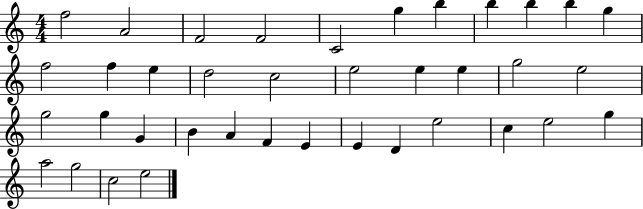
X:1
T:
M:4/4
L:1/8
K:C
f4 A4 | F4 F4 | C4 g2 b2 | b2 b2 b2 g2 |
f4 f2 e2 | d4 c4 | e4 e2 e2 | g4 e4 |
g4 g2 G2 | B2 A2 F2 E2 | E2 D2 e4 | c2 e4 g2 |
a4 g4 | c4 e4 |]